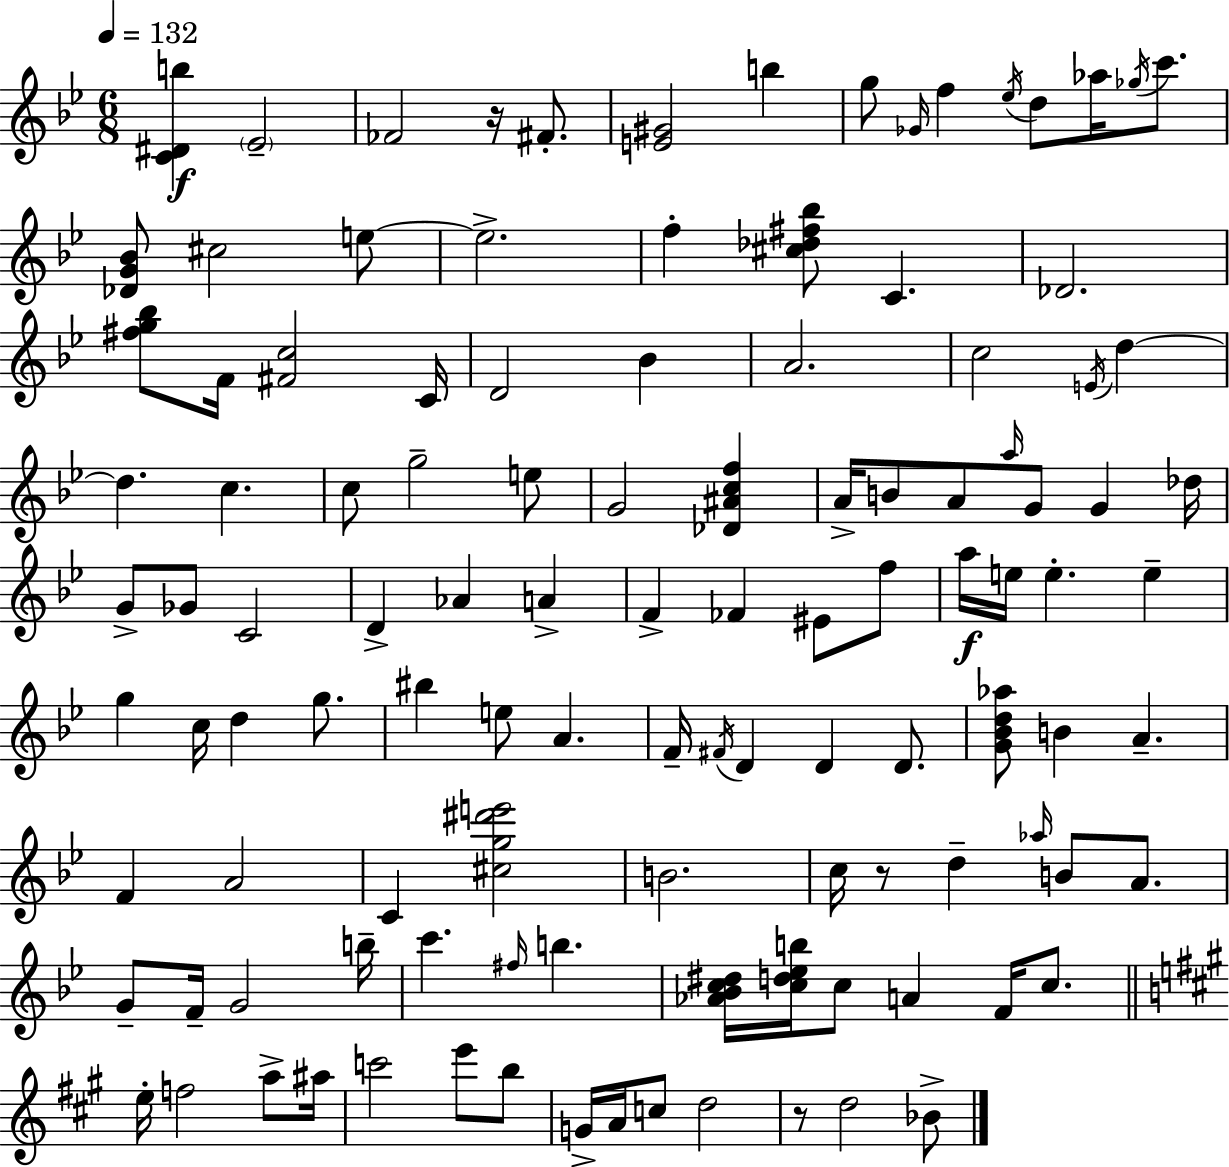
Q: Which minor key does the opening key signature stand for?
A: G minor